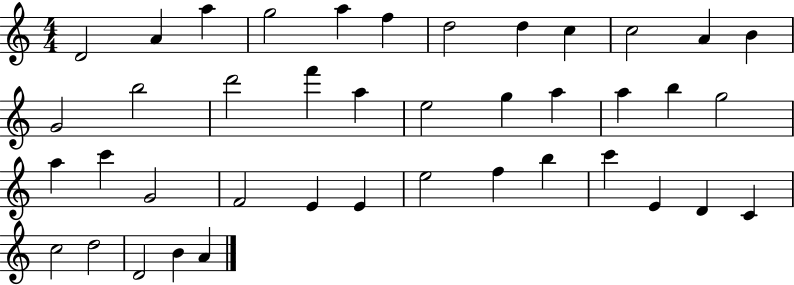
{
  \clef treble
  \numericTimeSignature
  \time 4/4
  \key c \major
  d'2 a'4 a''4 | g''2 a''4 f''4 | d''2 d''4 c''4 | c''2 a'4 b'4 | \break g'2 b''2 | d'''2 f'''4 a''4 | e''2 g''4 a''4 | a''4 b''4 g''2 | \break a''4 c'''4 g'2 | f'2 e'4 e'4 | e''2 f''4 b''4 | c'''4 e'4 d'4 c'4 | \break c''2 d''2 | d'2 b'4 a'4 | \bar "|."
}